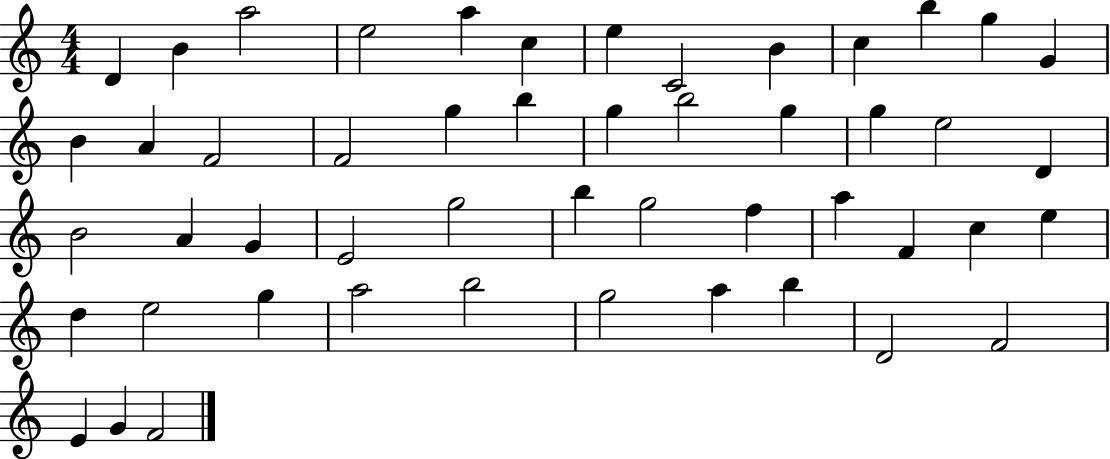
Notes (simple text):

D4/q B4/q A5/h E5/h A5/q C5/q E5/q C4/h B4/q C5/q B5/q G5/q G4/q B4/q A4/q F4/h F4/h G5/q B5/q G5/q B5/h G5/q G5/q E5/h D4/q B4/h A4/q G4/q E4/h G5/h B5/q G5/h F5/q A5/q F4/q C5/q E5/q D5/q E5/h G5/q A5/h B5/h G5/h A5/q B5/q D4/h F4/h E4/q G4/q F4/h